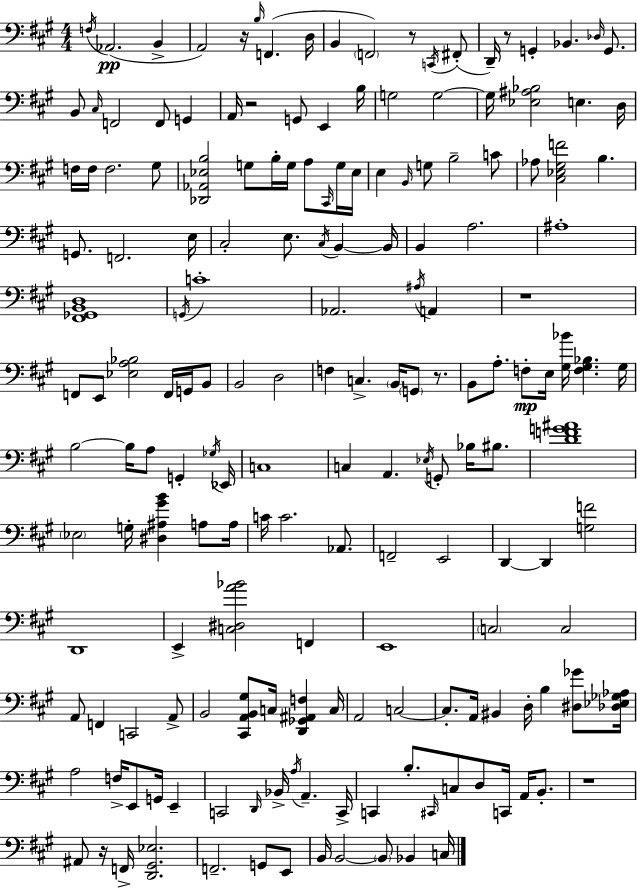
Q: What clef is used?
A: bass